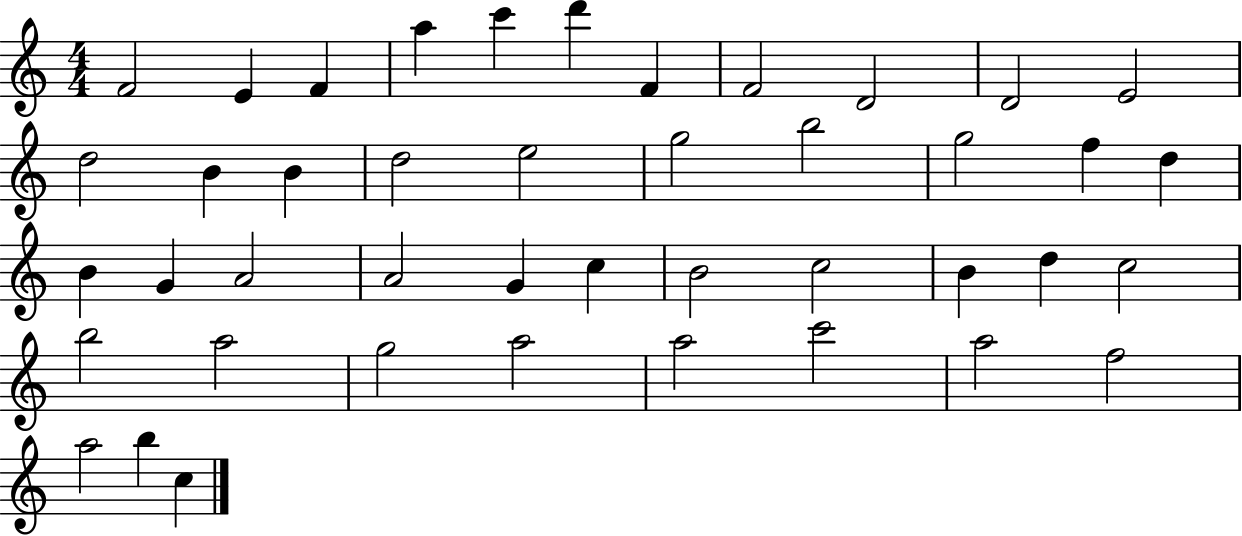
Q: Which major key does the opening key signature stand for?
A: C major